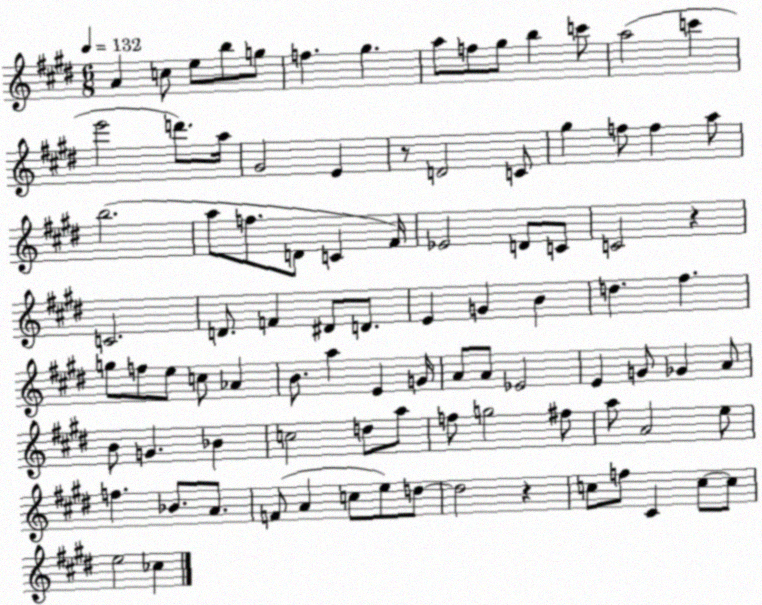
X:1
T:
M:6/8
L:1/8
Q:1/4=132
K:E
A2 =c e b =g | =f3 g3 | a =f g b2 =c' | (a4 =c'2 |
e'4 =d'3/2) a/2 | G4 E2 | z =D4 =C | g2 =f =f2 a |
(b6 | a =f3/2 =D =C2 ^F/2) | _E4 =D =C | =C4 z2 |
=C6 | =D3/2 =F2 ^D =D3/2 | E2 =G2 B2 | =d3 f3 |
=g =f e =c _A2 | B3/2 a2 E2 =G/2 | A A _E4 | E2 =G _G2 A |
B =G3 _B2 | =c4 =d a | =f =g4 ^f | a A4 e |
=f3 _B3/2 A3/2 | (=F A2 =c e) =d- | =d4 z2 | =c =f ^C2 =c- =c |
e4 _c2 |]